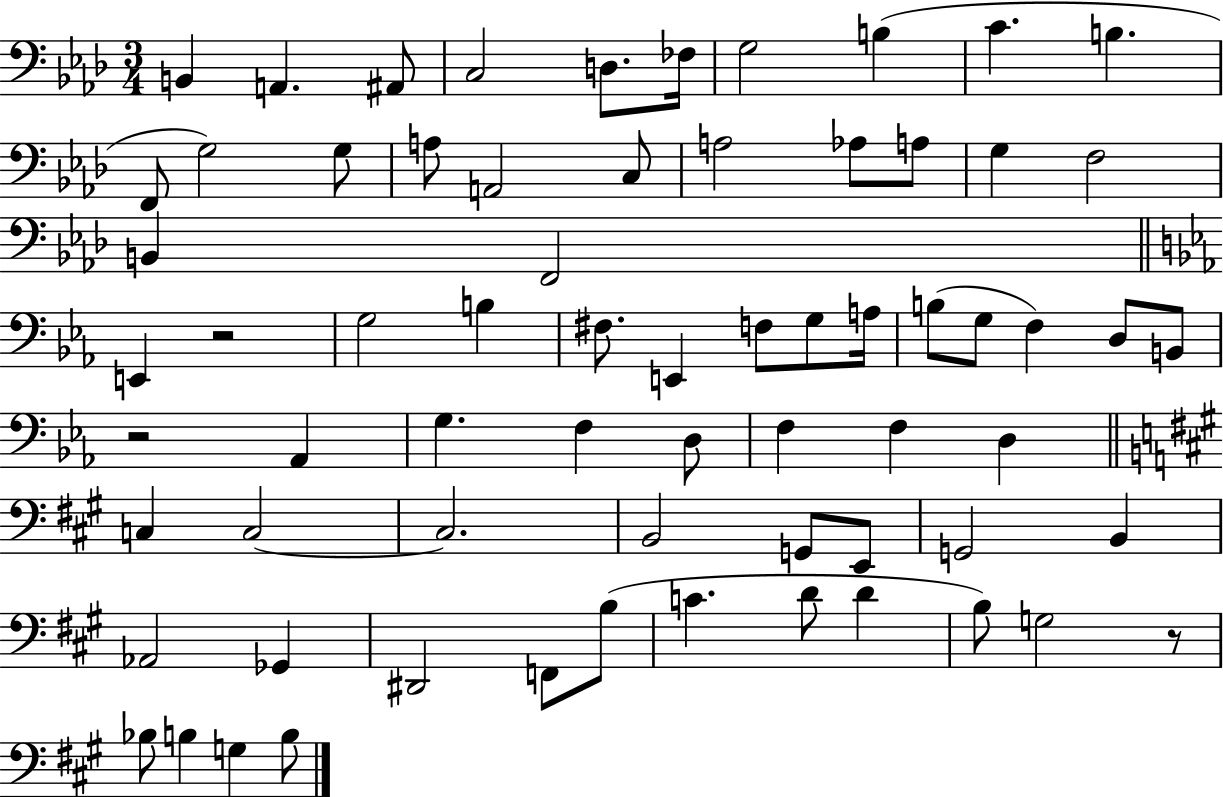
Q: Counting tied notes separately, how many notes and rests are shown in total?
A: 68